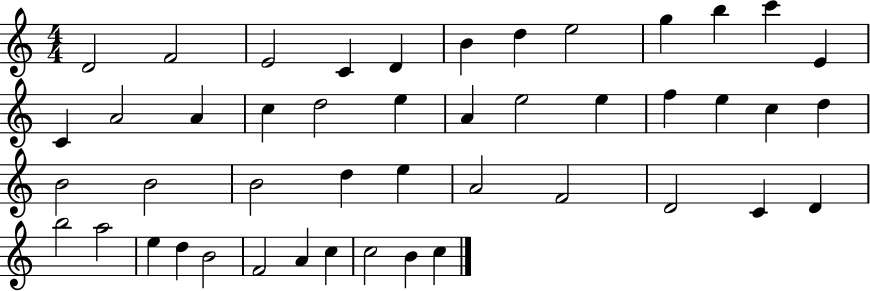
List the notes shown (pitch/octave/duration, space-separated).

D4/h F4/h E4/h C4/q D4/q B4/q D5/q E5/h G5/q B5/q C6/q E4/q C4/q A4/h A4/q C5/q D5/h E5/q A4/q E5/h E5/q F5/q E5/q C5/q D5/q B4/h B4/h B4/h D5/q E5/q A4/h F4/h D4/h C4/q D4/q B5/h A5/h E5/q D5/q B4/h F4/h A4/q C5/q C5/h B4/q C5/q